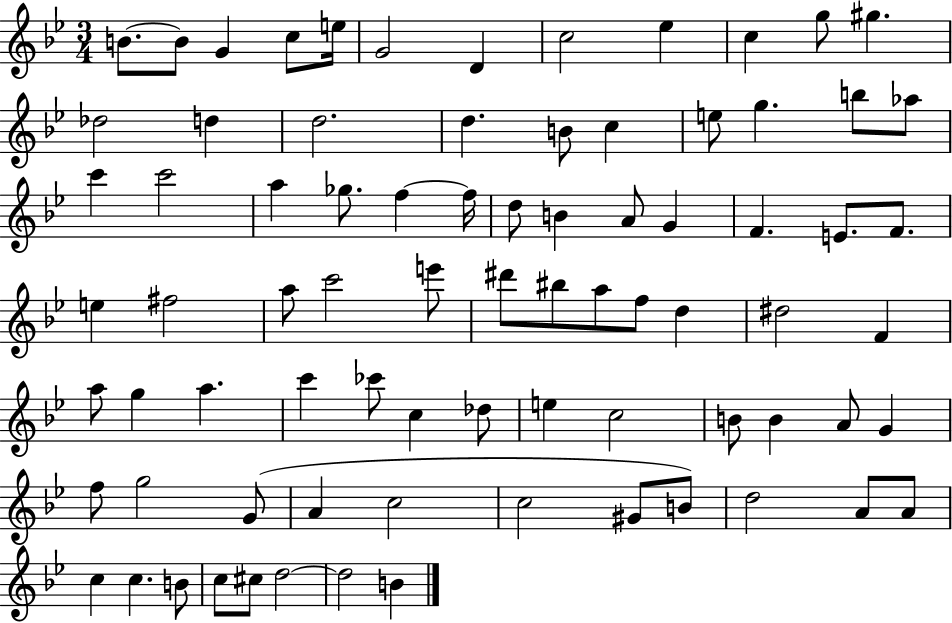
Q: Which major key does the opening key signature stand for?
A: Bb major